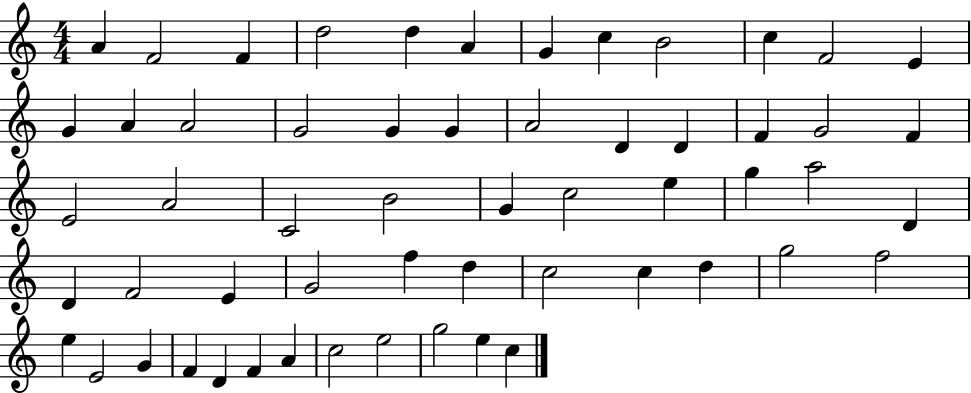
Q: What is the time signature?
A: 4/4